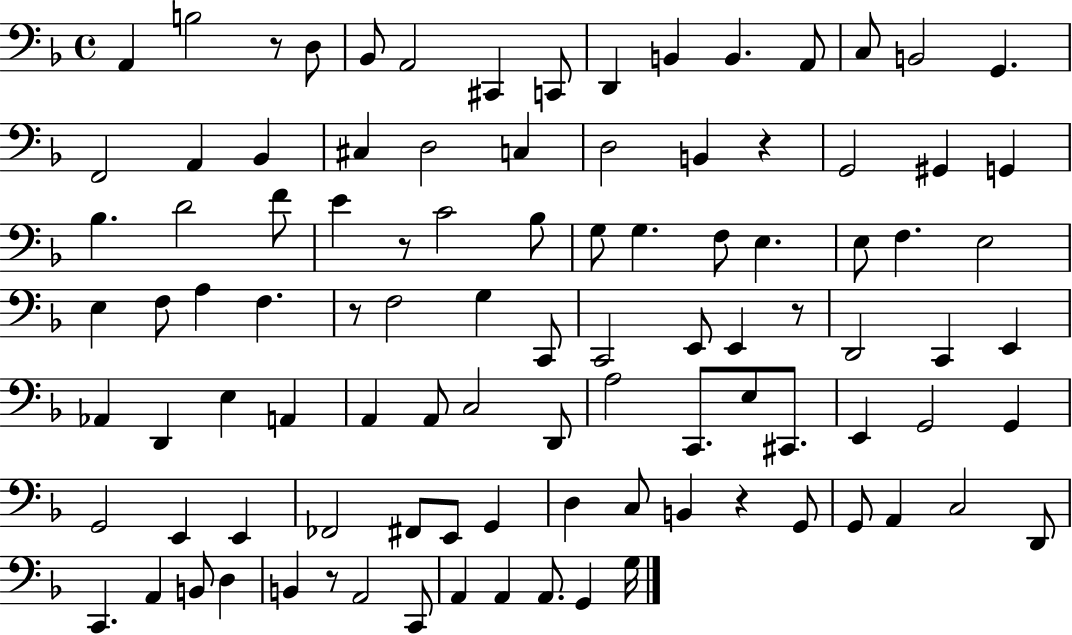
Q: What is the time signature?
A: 4/4